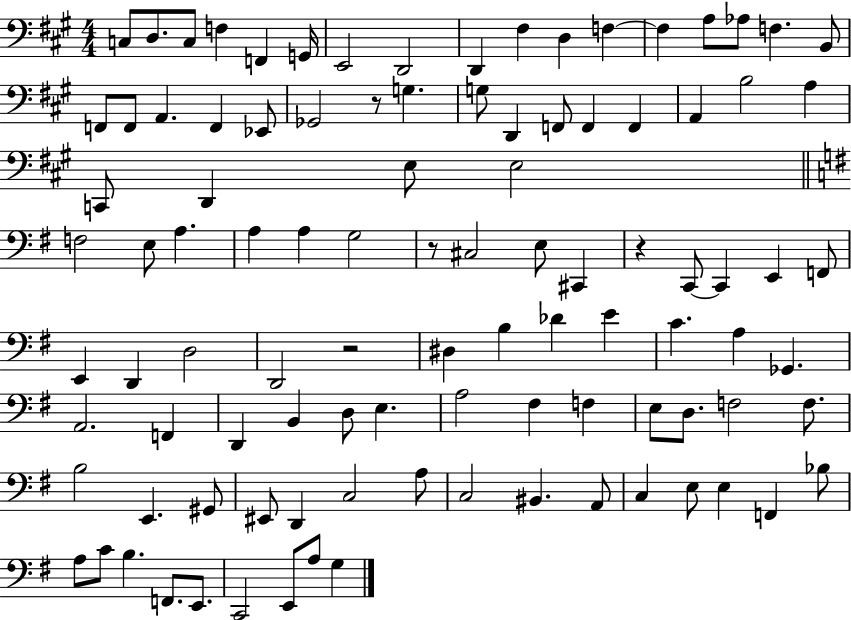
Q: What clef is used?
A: bass